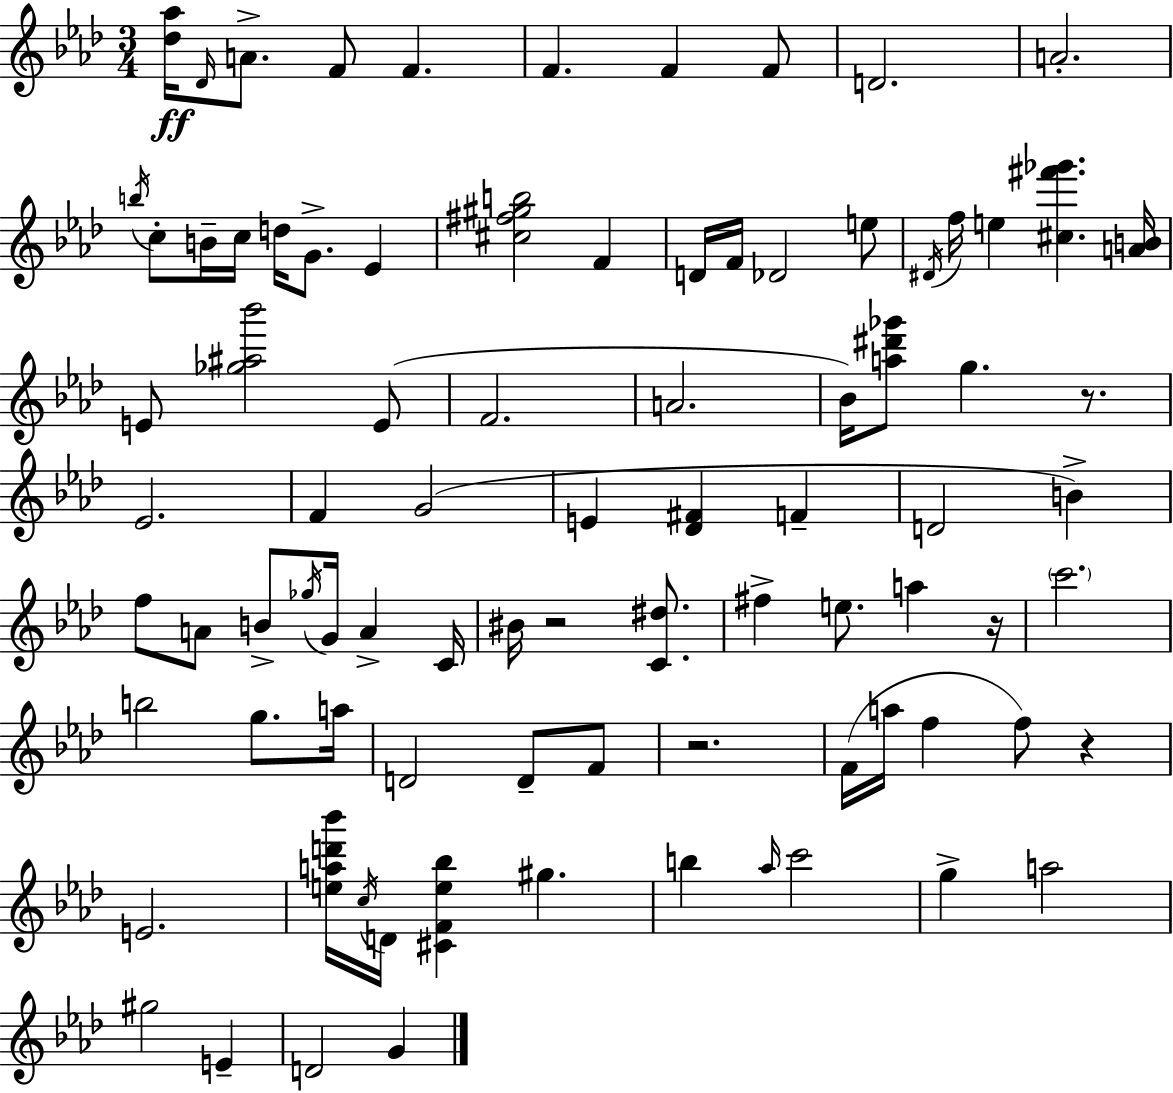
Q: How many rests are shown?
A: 5